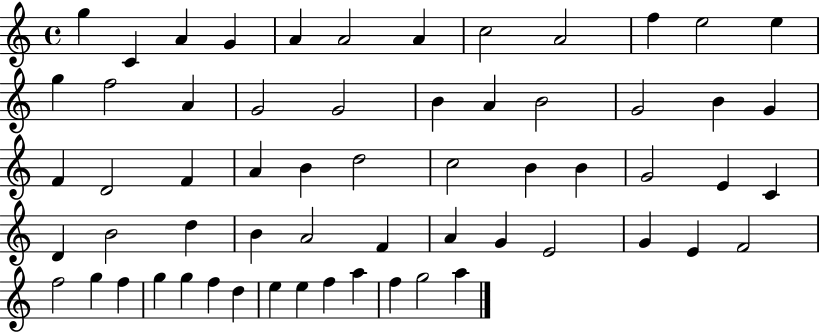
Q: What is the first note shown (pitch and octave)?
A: G5